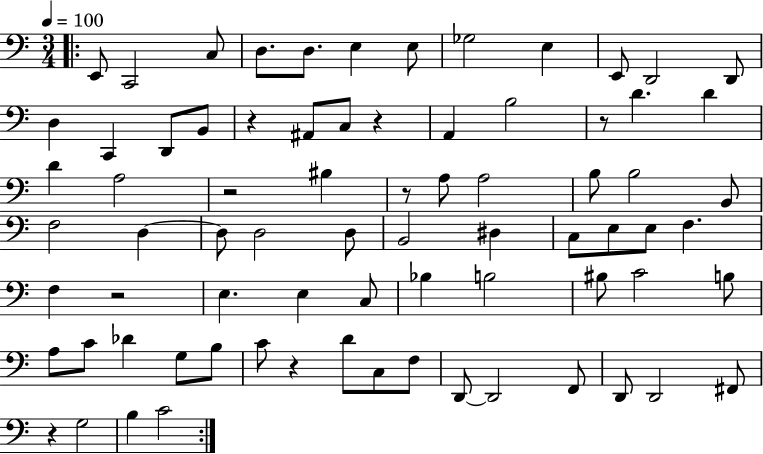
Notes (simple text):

E2/e C2/h C3/e D3/e. D3/e. E3/q E3/e Gb3/h E3/q E2/e D2/h D2/e D3/q C2/q D2/e B2/e R/q A#2/e C3/e R/q A2/q B3/h R/e D4/q. D4/q D4/q A3/h R/h B#3/q R/e A3/e A3/h B3/e B3/h B2/e F3/h D3/q D3/e D3/h D3/e B2/h D#3/q C3/e E3/e E3/e F3/q. F3/q R/h E3/q. E3/q C3/e Bb3/q B3/h B#3/e C4/h B3/e A3/e C4/e Db4/q G3/e B3/e C4/e R/q D4/e C3/e F3/e D2/e D2/h F2/e D2/e D2/h F#2/e R/q G3/h B3/q C4/h